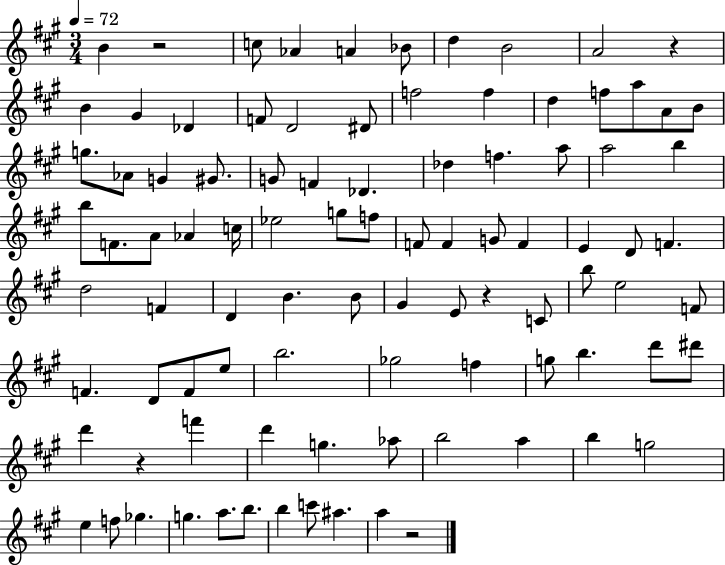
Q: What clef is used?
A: treble